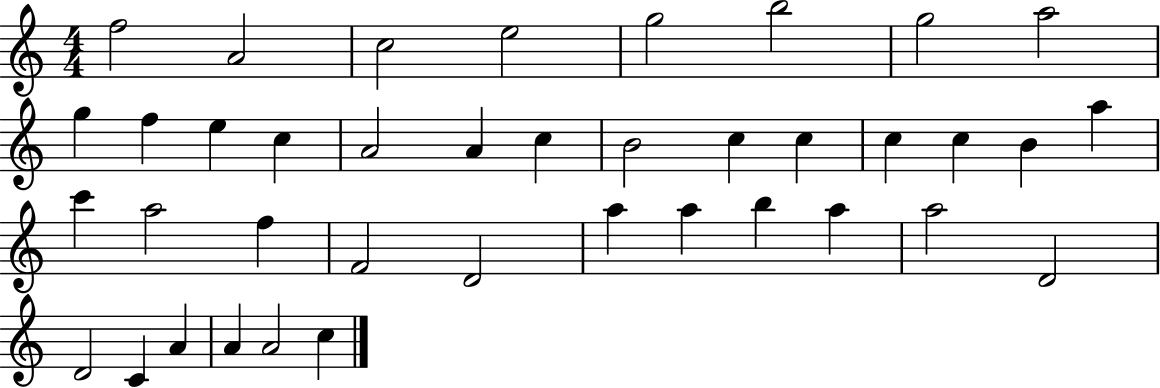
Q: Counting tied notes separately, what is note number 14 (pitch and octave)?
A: A4